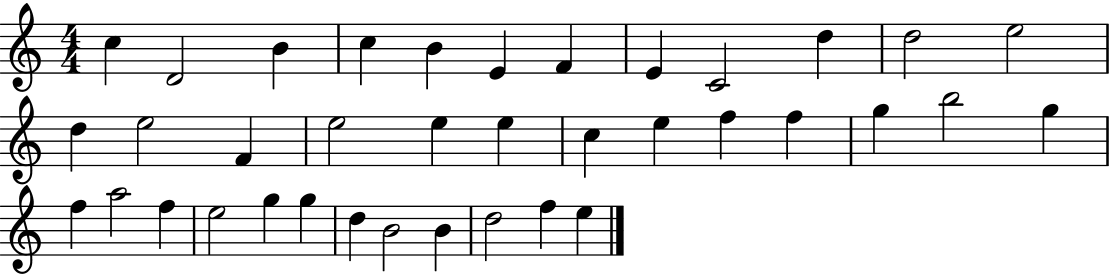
C5/q D4/h B4/q C5/q B4/q E4/q F4/q E4/q C4/h D5/q D5/h E5/h D5/q E5/h F4/q E5/h E5/q E5/q C5/q E5/q F5/q F5/q G5/q B5/h G5/q F5/q A5/h F5/q E5/h G5/q G5/q D5/q B4/h B4/q D5/h F5/q E5/q